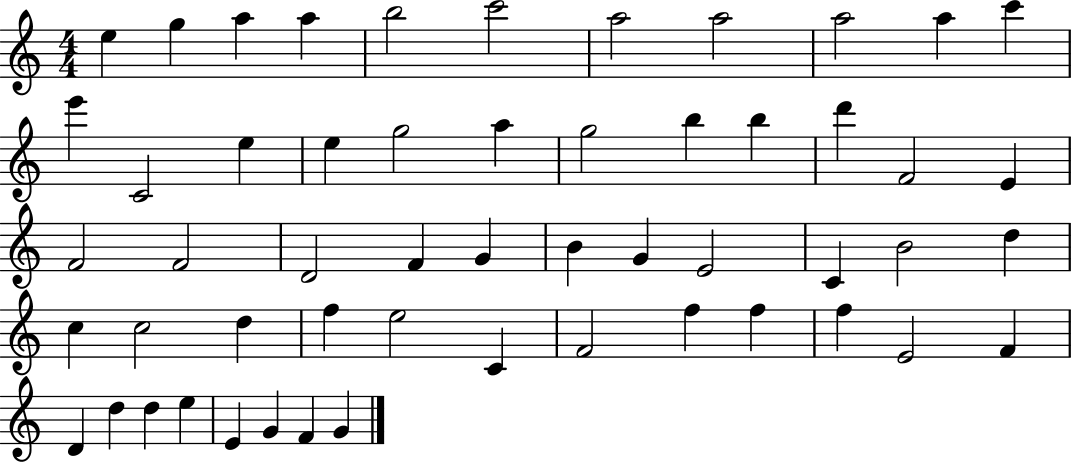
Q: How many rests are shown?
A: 0